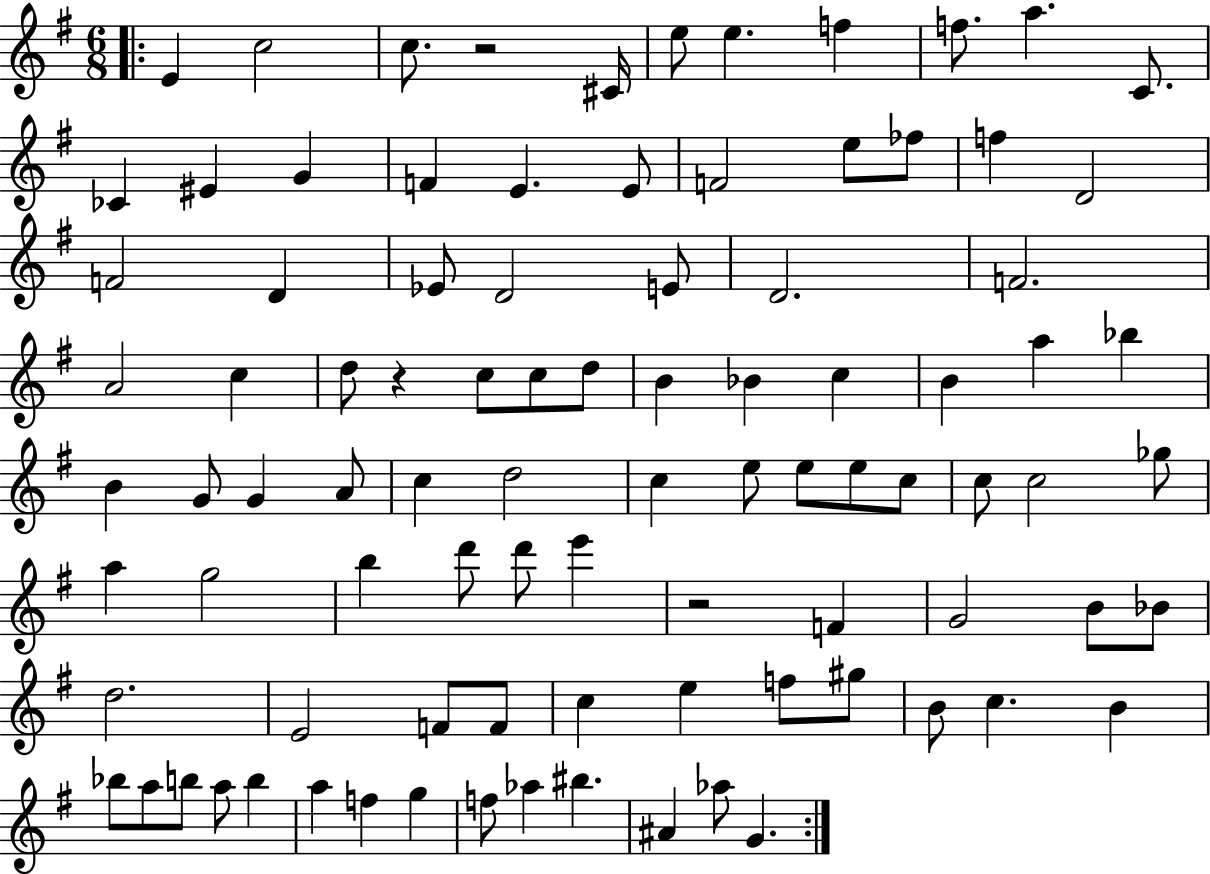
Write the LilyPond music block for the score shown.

{
  \clef treble
  \numericTimeSignature
  \time 6/8
  \key g \major
  \repeat volta 2 { \bar ".|:" e'4 c''2 | c''8. r2 cis'16 | e''8 e''4. f''4 | f''8. a''4. c'8. | \break ces'4 eis'4 g'4 | f'4 e'4. e'8 | f'2 e''8 fes''8 | f''4 d'2 | \break f'2 d'4 | ees'8 d'2 e'8 | d'2. | f'2. | \break a'2 c''4 | d''8 r4 c''8 c''8 d''8 | b'4 bes'4 c''4 | b'4 a''4 bes''4 | \break b'4 g'8 g'4 a'8 | c''4 d''2 | c''4 e''8 e''8 e''8 c''8 | c''8 c''2 ges''8 | \break a''4 g''2 | b''4 d'''8 d'''8 e'''4 | r2 f'4 | g'2 b'8 bes'8 | \break d''2. | e'2 f'8 f'8 | c''4 e''4 f''8 gis''8 | b'8 c''4. b'4 | \break bes''8 a''8 b''8 a''8 b''4 | a''4 f''4 g''4 | f''8 aes''4 bis''4. | ais'4 aes''8 g'4. | \break }
}